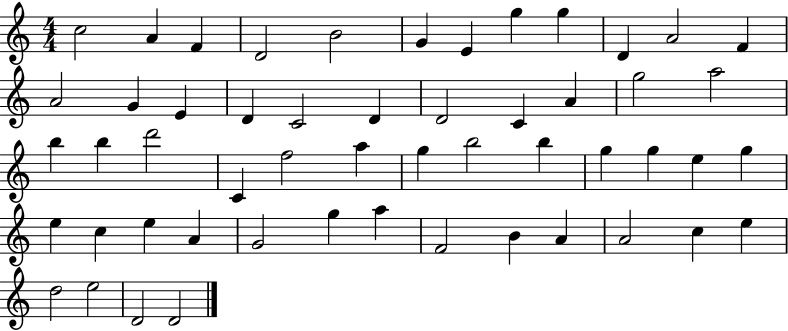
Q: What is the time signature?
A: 4/4